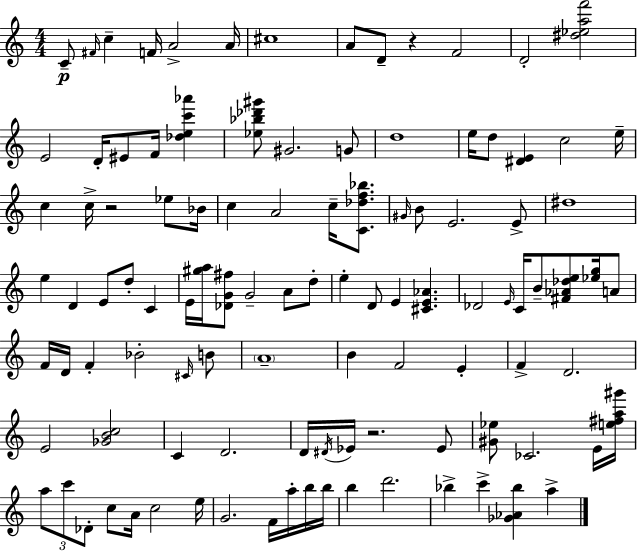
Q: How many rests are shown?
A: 3